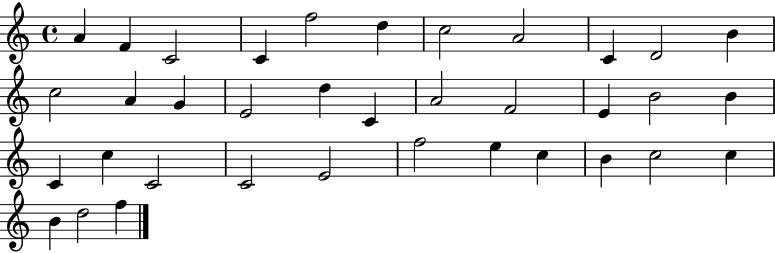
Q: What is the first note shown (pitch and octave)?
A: A4